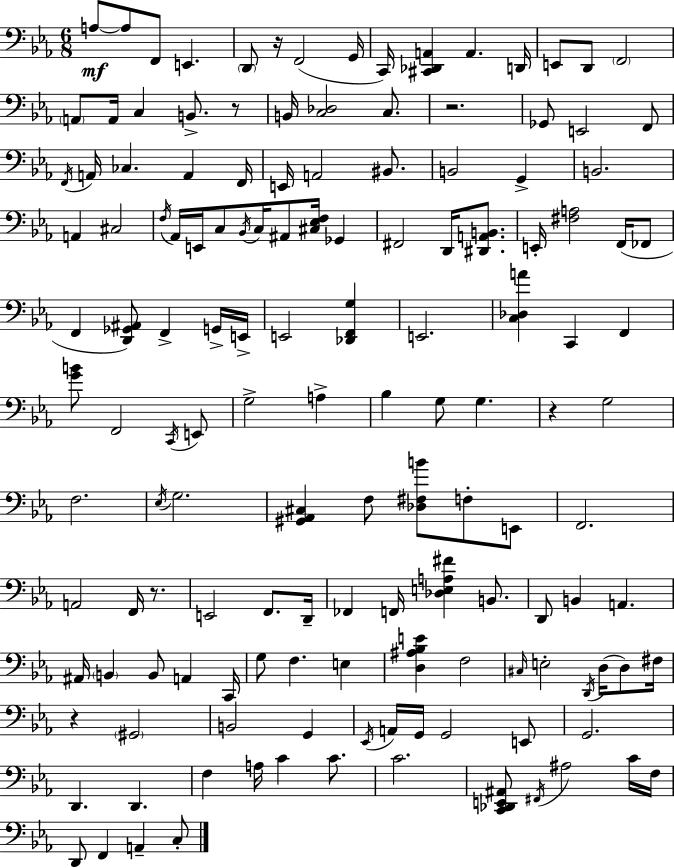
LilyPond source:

{
  \clef bass
  \numericTimeSignature
  \time 6/8
  \key c \minor
  a8~\mf a8 f,8 e,4. | \parenthesize d,8 r16 f,2( g,16 | c,16) <cis, des, a,>4 a,4. d,16 | e,8 d,8 \parenthesize f,2 | \break \parenthesize a,8 a,16 c4 b,8.-> r8 | b,16 <c des>2 c8. | r2. | ges,8 e,2 f,8 | \break \acciaccatura { f,16 } a,16 ces4. a,4 f,16 | e,16 a,2 bis,8. | b,2 g,4-> | b,2. | \break a,4 cis2 | \acciaccatura { f16 } aes,16 e,16 c8 \acciaccatura { bes,16 } c16 ais,8 <cis ees f>16 ges,4 | fis,2 d,16 <dis, a, b,>8. | e,16-. <fis a>2 f,16( fes,8 | \break f,4 <d, ges, ais,>8) f,4-> g,16-> e,16-> | e,2 <des, f, g>4 | e,2. | <c des a'>4 c,4 f,4 | \break <g' b'>8 f,2 \acciaccatura { c,16 } e,8 | g2-> a4-> | bes4 g8 g4. | r4 g2 | \break f2. | \acciaccatura { ees16 } g2. | <gis, aes, cis>4 f8 <des fis b'>8 f8-. e,8 | f,2. | \break a,2 f,16 r8. | e,2 f,8. d,16-- | fes,4 f,16 <des e a fis'>4 b,8. | d,8 b,4 a,4. | \break ais,16 \parenthesize b,4 b,8 a,4 c,16 | g8 f4. e4 | <d ais bes e'>4 f2 | \grace { cis16 } e2-. \acciaccatura { d,16 }( d16 d8) fis16 | \break r4 \parenthesize gis,2 | b,2 g,4 | \acciaccatura { ees,16 } a,16 g,16 g,2 e,8 | g,2. | \break d,4. d,4. | f4 a16 c'4 c'8. | c'2. | <c, des, e, ais,>8 \acciaccatura { fis,16 } ais2 c'16 f16 | \break d,8 f,4 a,4-- c8-. | \bar "|."
}